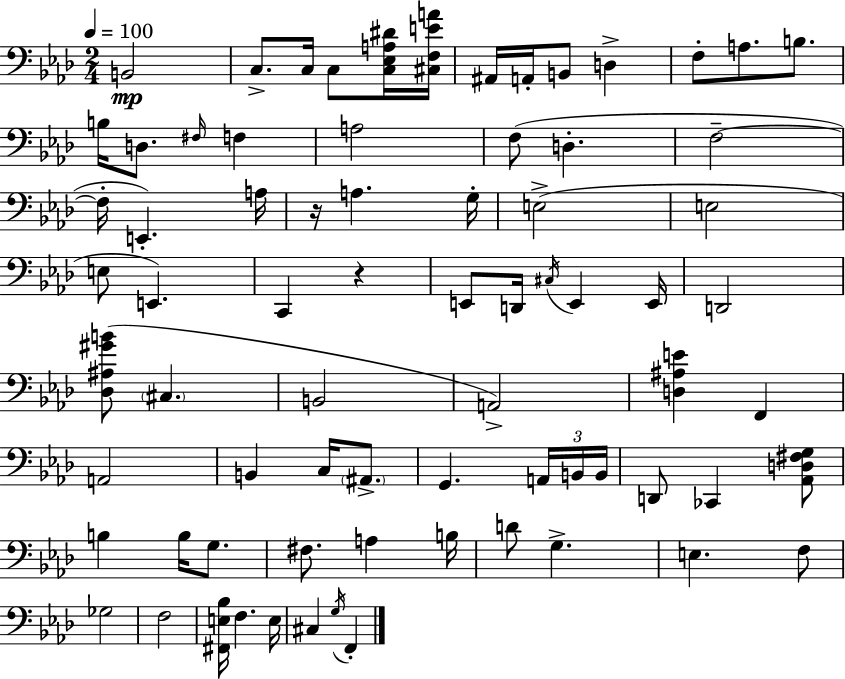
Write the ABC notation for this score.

X:1
T:
M:2/4
L:1/8
Q:1/4=100
K:Fm clef=bass
!mp!=B,,4 | !accent!C,3/2 C,/2 C, [C,E,=A,^D]/2 [^C,F,=E=A]/2 | ^A,,/2 .=A,,/2 =B,, !accent!=D,2 | .F, =A,3/2 =B,3/2 |
=B,/2 =D,3/2 {^F,/2} =F,2 | =A,4 | (F, .=D,3 | !tenuto!F,4- |
.F,/2 .=E,,3) =A,/2 | z/2 =A,3 .G,/2 | (!accent!=E,4 | =E,4 |
=E, =E,,3) | C,,2 z2 | =E,, =D,,/2 {/^C,/2} =E,,2 =E,,/2 | =D,,4 |
([D,^A,^G=B] ^C,3 | =B,,4 | !accent!=A,,4) | [=D,^A,=E]2 F,,2 |
=A,,4 | =B,,2 C,/2 !accent!^A,,3/2 | G,,3 (3=A,,/2 =B,,/2 =B,,/2 | =D,, _C,,2 [A,,=D,^F,G,] |
=B,2 =B,/2 G,3/2 | ^F,3/2 =A,2 =B,/2 | =D !accent!G,3 | =E,3 F, |
_G,4 | F,4 | [^F,,=E,B,]/2 =F,3 =E,/2 | ^C,2 {/G,/2} .F,,2 |]